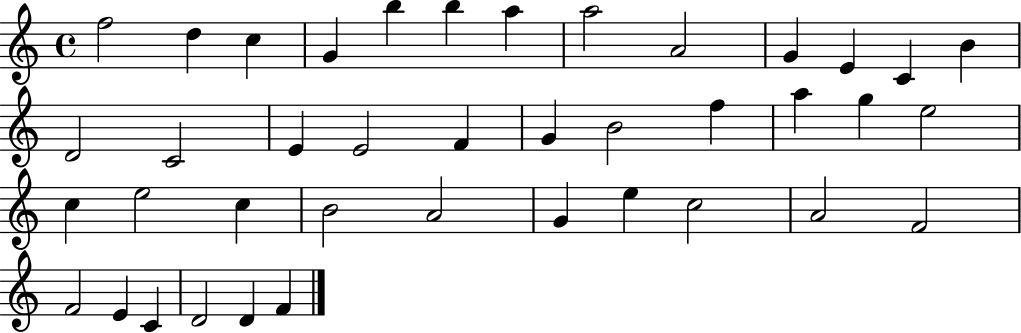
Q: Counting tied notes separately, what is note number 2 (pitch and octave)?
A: D5